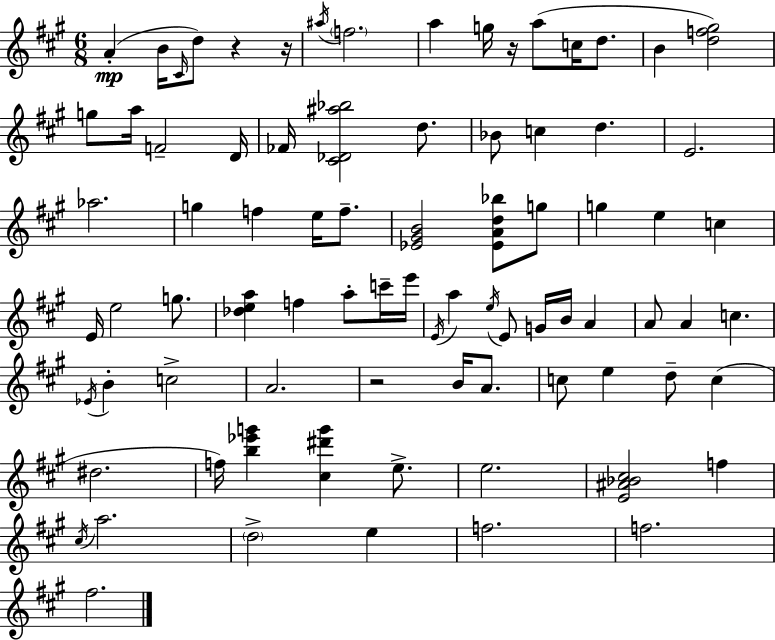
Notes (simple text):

A4/q B4/s {C#4/s} D5/e R/q R/s {A#5/s} F5/h. A5/q G5/s R/s A5/e C5/s D5/e. B4/q [D5,F5,G#5]/h G5/e A5/s F4/h D4/s Fb4/s [C#4,Db4,A#5,Bb5]/h D5/e. Bb4/e C5/q D5/q. E4/h. Ab5/h. G5/q F5/q E5/s F5/e. [Eb4,G#4,B4]/h [Eb4,A4,D5,Bb5]/e G5/e G5/q E5/q C5/q E4/s E5/h G5/e. [Db5,E5,A5]/q F5/q A5/e C6/s E6/s {E4/s} A5/q {E5/s} E4/e G4/s B4/s A4/q A4/e A4/q C5/q. {Eb4/s} B4/q C5/h A4/h. R/h B4/s A4/e. C5/e E5/q D5/e C5/q D#5/h. F5/s [B5,Eb6,G6]/q [C#5,D#6,G6]/q E5/e. E5/h. [E4,A#4,Bb4,C#5]/h F5/q {C#5/s} A5/h. D5/h E5/q F5/h. F5/h. F#5/h.